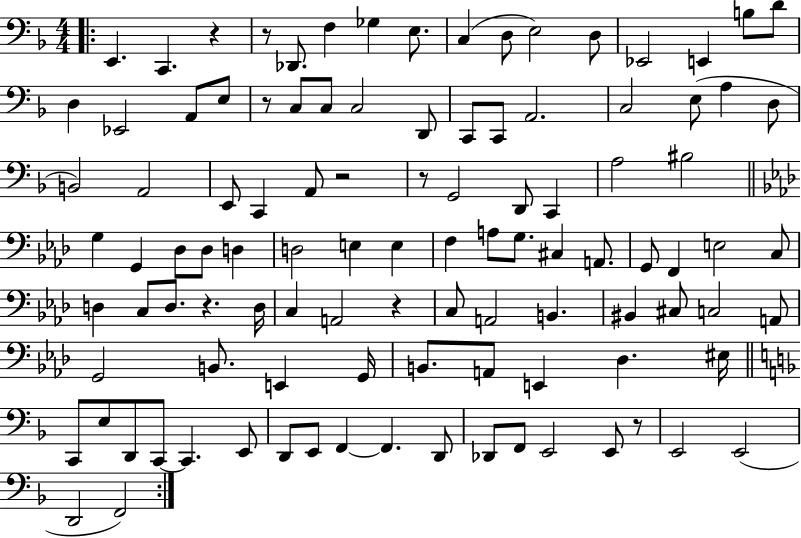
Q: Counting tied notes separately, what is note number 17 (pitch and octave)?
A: A2